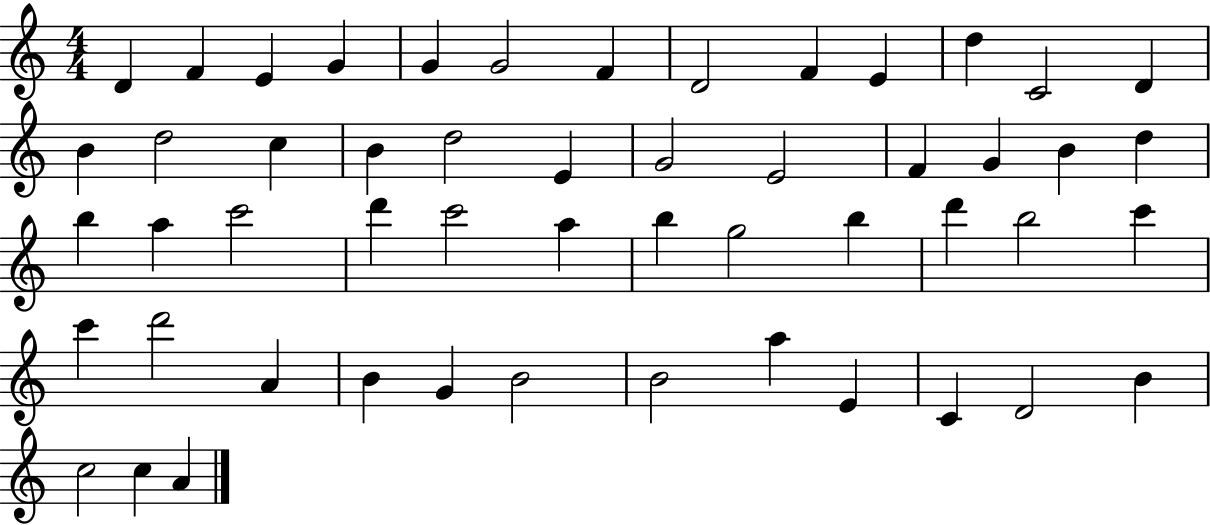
X:1
T:
M:4/4
L:1/8
K:C
D2 F2 E2 G2 | G2 G4 F2 | D4 F2 E2 | d2 C4 D2 |
B2 d4 c2 | B2 d4 E2 | G4 E4 | F2 G2 B2 d2 |
b2 a2 c'4 | d'2 c'4 a2 | b2 g4 b2 | d'2 b4 c'2 |
c'2 d'4 A2 | B2 G2 B4 | B4 a2 E2 | C2 D4 B2 |
c4 c2 A2 |]